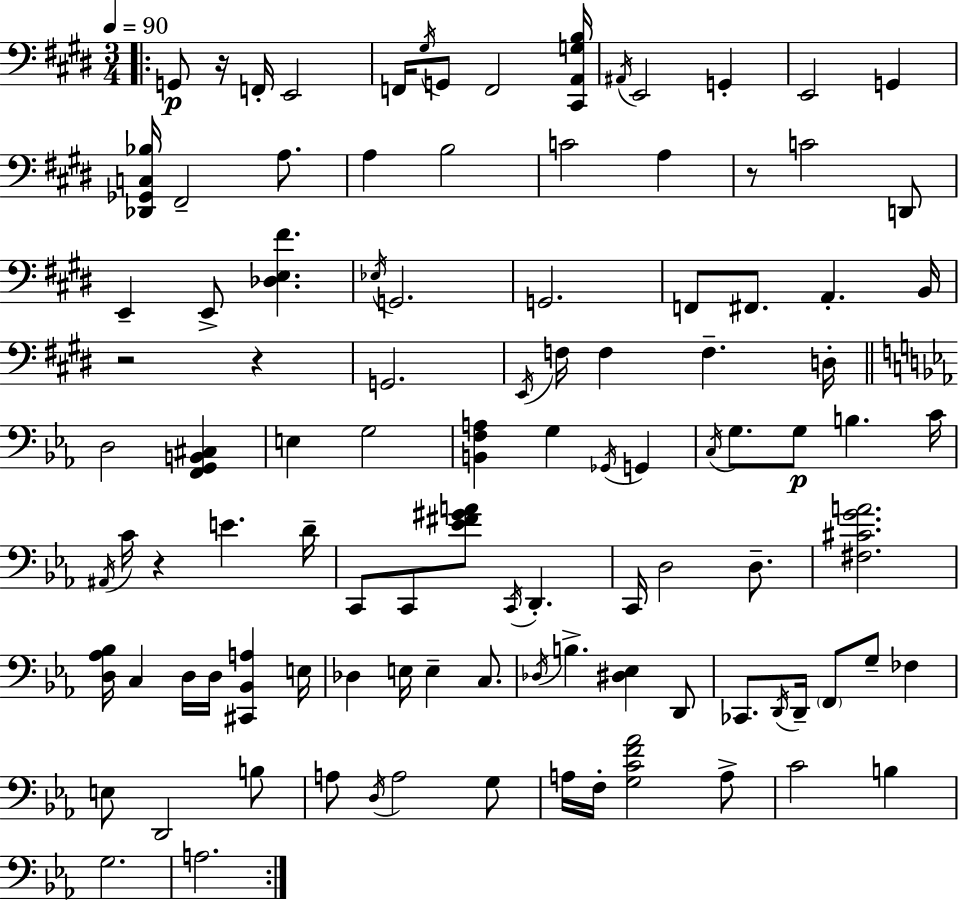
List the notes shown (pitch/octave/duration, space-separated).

G2/e R/s F2/s E2/h F2/s {G#3/s} G2/e F2/h [C#2,A2,G3,B3]/s {A#2/s} E2/h G2/q E2/h G2/q [Db2,Gb2,C3,Bb3]/s F#2/h A3/e. A3/q B3/h C4/h A3/q R/e C4/h D2/e E2/q E2/e [Db3,E3,F#4]/q. {Eb3/s} G2/h. G2/h. F2/e F#2/e. A2/q. B2/s R/h R/q G2/h. {E2/s} F3/s F3/q F3/q. D3/s D3/h [F2,G2,B2,C#3]/q E3/q G3/h [B2,F3,A3]/q G3/q {Gb2/s} G2/q {C3/s} G3/e. G3/e B3/q. C4/s {A#2/s} C4/s R/q E4/q. D4/s C2/e C2/e [Eb4,F#4,G#4,A4]/e {C2/s} D2/q. C2/s D3/h D3/e. [F#3,C#4,G4,A4]/h. [D3,Ab3,Bb3]/s C3/q D3/s D3/s [C#2,Bb2,A3]/q E3/s Db3/q E3/s E3/q C3/e. {Db3/s} B3/q. [D#3,Eb3]/q D2/e Cb2/e. {D2/s} D2/s F2/e G3/e Fb3/q E3/e D2/h B3/e A3/e {D3/s} A3/h G3/e A3/s F3/s [G3,C4,F4,Ab4]/h A3/e C4/h B3/q G3/h. A3/h.